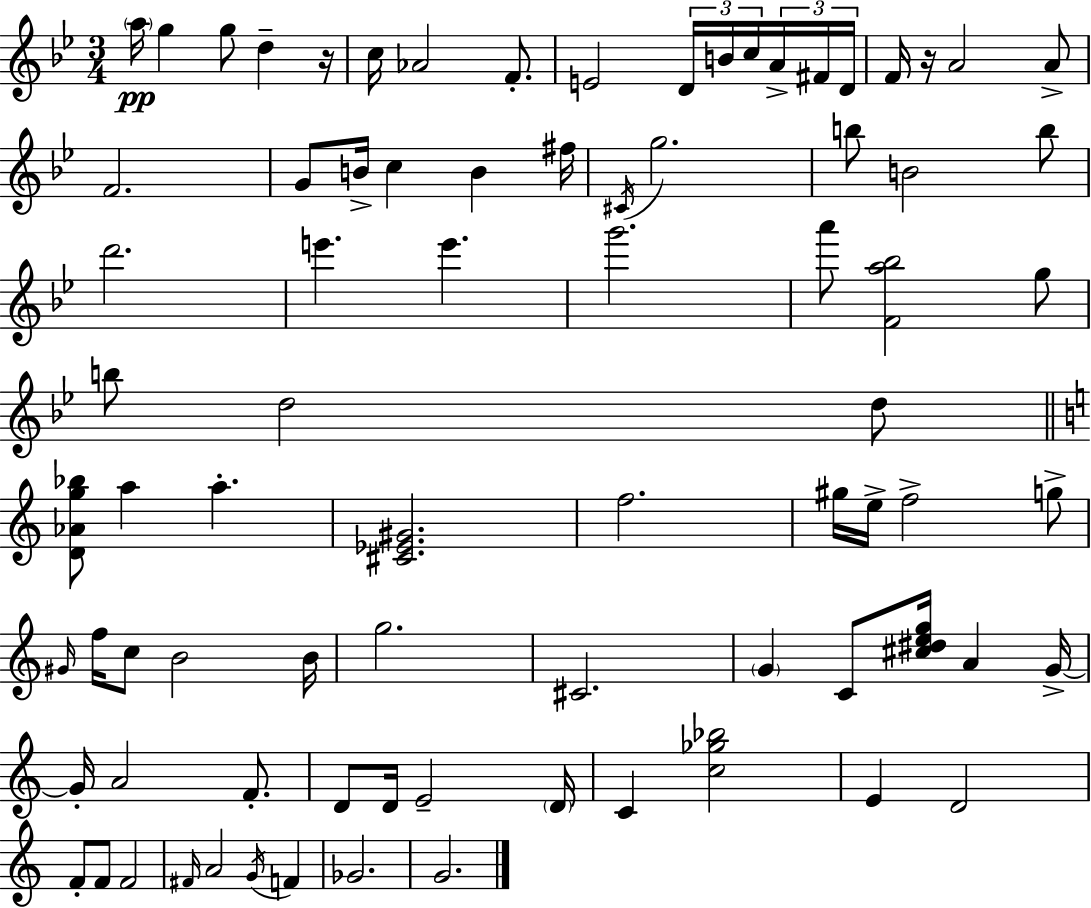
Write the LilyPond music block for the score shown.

{
  \clef treble
  \numericTimeSignature
  \time 3/4
  \key g \minor
  \parenthesize a''16\pp g''4 g''8 d''4-- r16 | c''16 aes'2 f'8.-. | e'2 \tuplet 3/2 { d'16 b'16 c''16 } \tuplet 3/2 { a'16-> fis'16 d'16 } | f'16 r16 a'2 a'8-> | \break f'2. | g'8 b'16-> c''4 b'4 fis''16 | \acciaccatura { cis'16 } g''2. | b''8 b'2 b''8 | \break d'''2. | e'''4. e'''4. | g'''2. | a'''8 <f' a'' bes''>2 g''8 | \break b''8 d''2 d''8 | \bar "||" \break \key c \major <d' aes' g'' bes''>8 a''4 a''4.-. | <cis' ees' gis'>2. | f''2. | gis''16 e''16-> f''2-> g''8-> | \break \grace { gis'16 } f''16 c''8 b'2 b'16 | g''2. | cis'2. | \parenthesize g'4 c'8 <cis'' dis'' e'' g''>16 a'4 g'16->~ | \break g'16-. a'2 f'8.-. | d'8 d'16 e'2-- \parenthesize d'16 | c'4 <c'' ges'' bes''>2 | e'4 d'2 | \break f'8-. f'8 f'2 | \grace { fis'16 } a'2 \acciaccatura { g'16 } f'4 | ges'2. | g'2. | \break \bar "|."
}